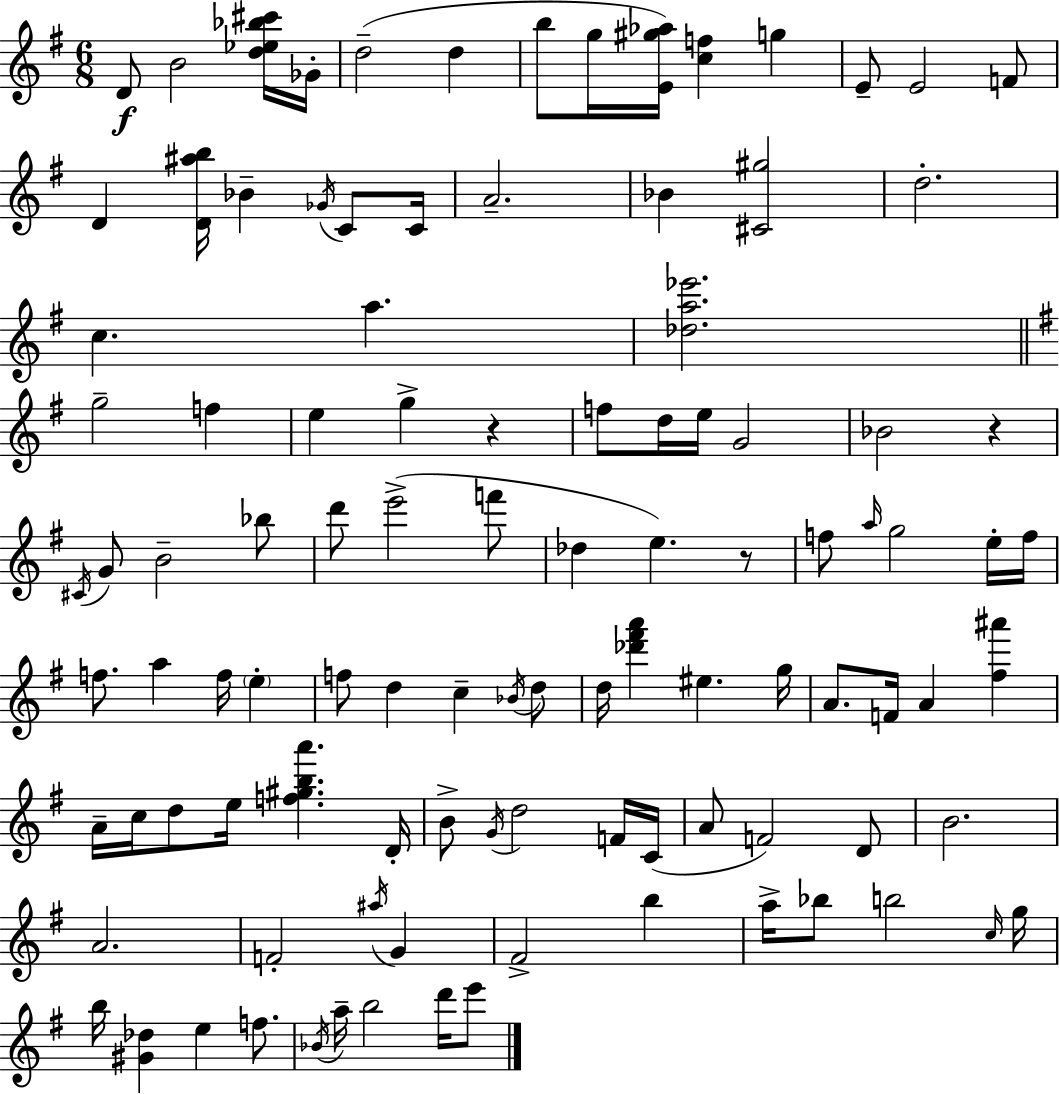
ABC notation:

X:1
T:
M:6/8
L:1/8
K:G
!f!D B4 [d_e_b^c']/2 ._G/2 | (!tenuto!d4 d2 | b g/2 [E^g_a]/2) [c=f]2 =g2 | !tenuto!E E4 =F |
D2 [D^ab]/2 !tenuto!_B2 {/_G/2} C C/2 | !tenuto!A6 | _B2 [^C^g]4 | .d6 |
c3 a3 | [_da_e']6 ||
K:Em
!tenuto!g4 =f2 | e2 !accent!g2 z2 | =f d/2 e/2 G4 | _B4 z2 |
{/^C/2} G !tenuto!B4 _b | d' (!accent!e'4 =f' | _d2 e3) z | =f {a/2} g4 .e/2 =f/2 |
=f3/2 a2 =f/2 .e2 | =f d2 !tenuto!c2 {/_B/2} d | d/2 [_d'f'a']2 ^e3 g/2 | A3/2 =F/2 A2 [^f^a']2 |
!tenuto!A/2 c/2 d e/2 [=f^gba']3 .D/2 | !accent!B {/G/2} d4 =F/2 (C/2 | A =F4) D | B6 |
A6 | .=F4 {/^a/2} G2 | !accent!F4 b2 | !accent!a/2 _b =b4 {c/2} g/2 |
b/2 [^G_d]2 e2 =f3/2 | {/_B/2} !tenuto!a/2 =b4 d'/2 e' |]